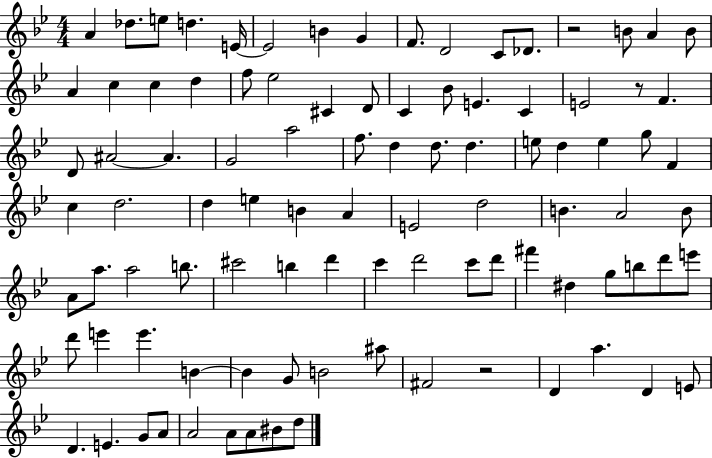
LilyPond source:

{
  \clef treble
  \numericTimeSignature
  \time 4/4
  \key bes \major
  a'4 des''8. e''8 d''4. e'16~ | e'2 b'4 g'4 | f'8. d'2 c'8 des'8. | r2 b'8 a'4 b'8 | \break a'4 c''4 c''4 d''4 | f''8 ees''2 cis'4 d'8 | c'4 bes'8 e'4. c'4 | e'2 r8 f'4. | \break d'8 ais'2~ ais'4. | g'2 a''2 | f''8. d''4 d''8. d''4. | e''8 d''4 e''4 g''8 f'4 | \break c''4 d''2. | d''4 e''4 b'4 a'4 | e'2 d''2 | b'4. a'2 b'8 | \break a'8 a''8. a''2 b''8. | cis'''2 b''4 d'''4 | c'''4 d'''2 c'''8 d'''8 | fis'''4 dis''4 g''8 b''8 d'''8 e'''8 | \break d'''8 e'''4 e'''4. b'4~ | b'4 g'8 b'2 ais''8 | fis'2 r2 | d'4 a''4. d'4 e'8 | \break d'4. e'4. g'8 a'8 | a'2 a'8 a'8 bis'8 d''8 | \bar "|."
}